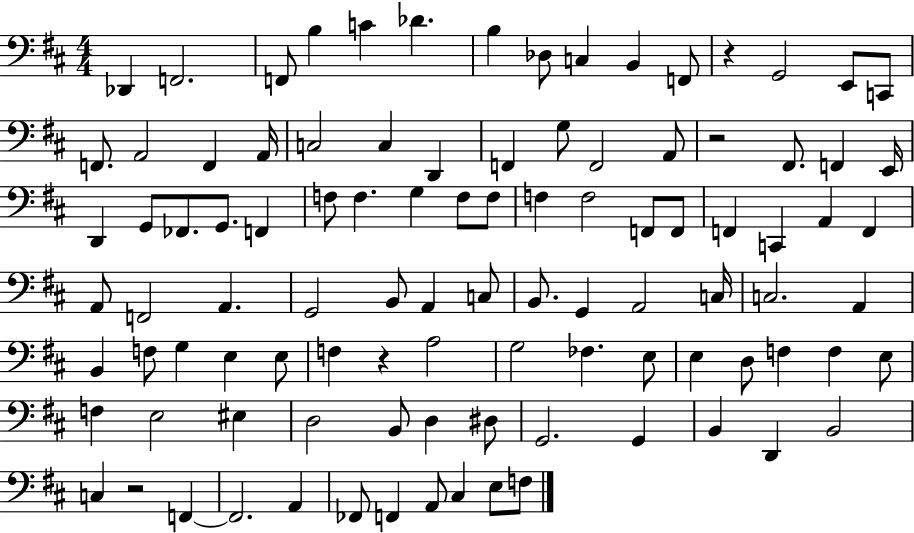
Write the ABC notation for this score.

X:1
T:
M:4/4
L:1/8
K:D clef=bass
_D,,2 =F,,6 | =F,, B,2 =C2 _D3 | B,2 _D, =C,2 B,,2 =F,, | z2 G,,4 E,, =C,, |
=F,,3/2 A,,4 =F,,2 A,,/2 | =C,4 =C,2 D,,2 | =F,,2 G, =F,,4 A,, | z4 F,,3/2 =F,,2 E,,/2 |
D,,2 G,, _F,,3/2 G,,3/2 =F,,2 | =F, =F,3 G,2 =F, =F, | =F,2 =F,4 =F,, =F,, | =F,,2 =C,,2 A,,2 =F,,2 |
A,, =F,,4 A,,3 | G,,4 B,, A,,2 =C, | B,,3/2 G,,2 A,,4 =C,/2 | =C,6 A,,2 |
B,,2 =F, G,2 E,2 E, | =F,2 z2 A,4 | G,4 _F,3 E, | E,2 D, =F,2 =F,2 E, |
=F,2 E,4 ^E,2 | D,4 B,, D,2 ^D, | G,,6 G,,2 | B,,2 D,,2 B,,4 |
=C,2 z4 =F,,2- | =F,,6 A,,2 | _F,, =F,,2 A,, C,2 E, =F, |]